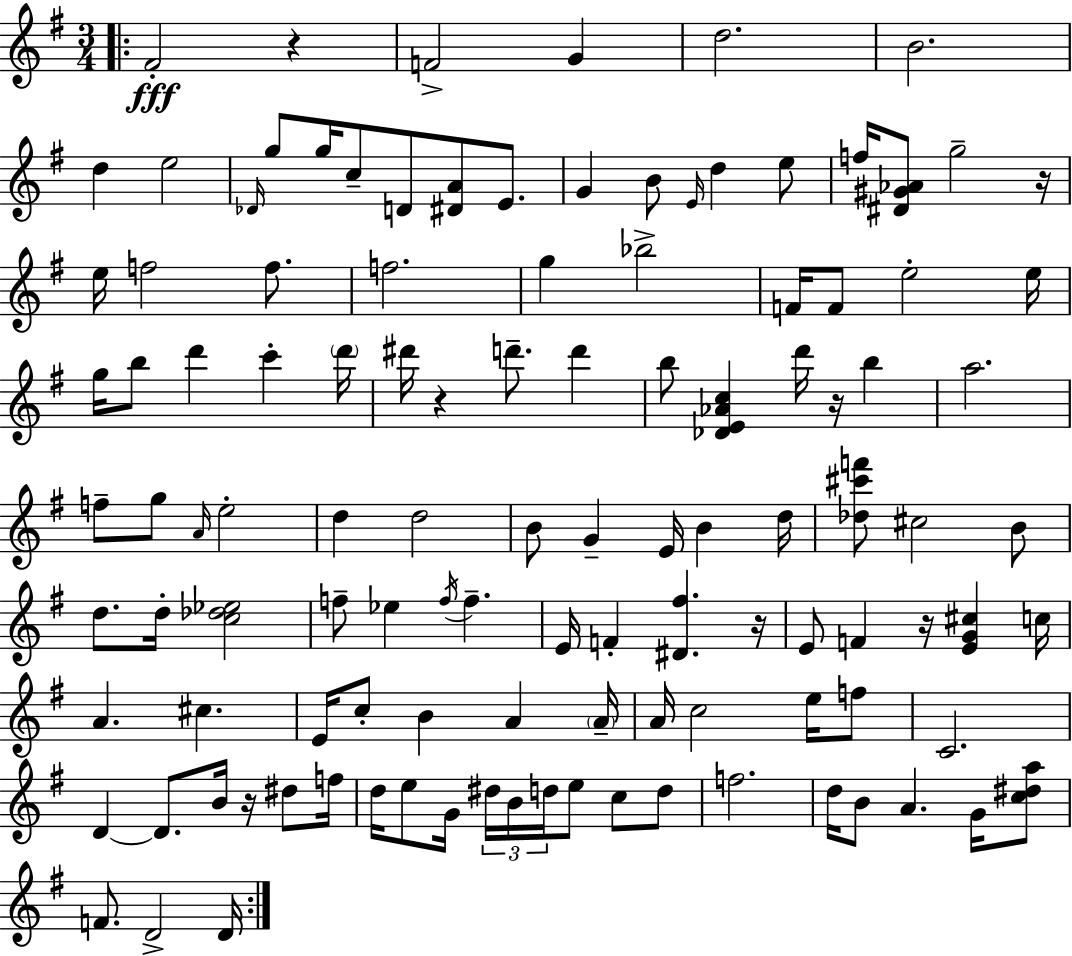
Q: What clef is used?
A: treble